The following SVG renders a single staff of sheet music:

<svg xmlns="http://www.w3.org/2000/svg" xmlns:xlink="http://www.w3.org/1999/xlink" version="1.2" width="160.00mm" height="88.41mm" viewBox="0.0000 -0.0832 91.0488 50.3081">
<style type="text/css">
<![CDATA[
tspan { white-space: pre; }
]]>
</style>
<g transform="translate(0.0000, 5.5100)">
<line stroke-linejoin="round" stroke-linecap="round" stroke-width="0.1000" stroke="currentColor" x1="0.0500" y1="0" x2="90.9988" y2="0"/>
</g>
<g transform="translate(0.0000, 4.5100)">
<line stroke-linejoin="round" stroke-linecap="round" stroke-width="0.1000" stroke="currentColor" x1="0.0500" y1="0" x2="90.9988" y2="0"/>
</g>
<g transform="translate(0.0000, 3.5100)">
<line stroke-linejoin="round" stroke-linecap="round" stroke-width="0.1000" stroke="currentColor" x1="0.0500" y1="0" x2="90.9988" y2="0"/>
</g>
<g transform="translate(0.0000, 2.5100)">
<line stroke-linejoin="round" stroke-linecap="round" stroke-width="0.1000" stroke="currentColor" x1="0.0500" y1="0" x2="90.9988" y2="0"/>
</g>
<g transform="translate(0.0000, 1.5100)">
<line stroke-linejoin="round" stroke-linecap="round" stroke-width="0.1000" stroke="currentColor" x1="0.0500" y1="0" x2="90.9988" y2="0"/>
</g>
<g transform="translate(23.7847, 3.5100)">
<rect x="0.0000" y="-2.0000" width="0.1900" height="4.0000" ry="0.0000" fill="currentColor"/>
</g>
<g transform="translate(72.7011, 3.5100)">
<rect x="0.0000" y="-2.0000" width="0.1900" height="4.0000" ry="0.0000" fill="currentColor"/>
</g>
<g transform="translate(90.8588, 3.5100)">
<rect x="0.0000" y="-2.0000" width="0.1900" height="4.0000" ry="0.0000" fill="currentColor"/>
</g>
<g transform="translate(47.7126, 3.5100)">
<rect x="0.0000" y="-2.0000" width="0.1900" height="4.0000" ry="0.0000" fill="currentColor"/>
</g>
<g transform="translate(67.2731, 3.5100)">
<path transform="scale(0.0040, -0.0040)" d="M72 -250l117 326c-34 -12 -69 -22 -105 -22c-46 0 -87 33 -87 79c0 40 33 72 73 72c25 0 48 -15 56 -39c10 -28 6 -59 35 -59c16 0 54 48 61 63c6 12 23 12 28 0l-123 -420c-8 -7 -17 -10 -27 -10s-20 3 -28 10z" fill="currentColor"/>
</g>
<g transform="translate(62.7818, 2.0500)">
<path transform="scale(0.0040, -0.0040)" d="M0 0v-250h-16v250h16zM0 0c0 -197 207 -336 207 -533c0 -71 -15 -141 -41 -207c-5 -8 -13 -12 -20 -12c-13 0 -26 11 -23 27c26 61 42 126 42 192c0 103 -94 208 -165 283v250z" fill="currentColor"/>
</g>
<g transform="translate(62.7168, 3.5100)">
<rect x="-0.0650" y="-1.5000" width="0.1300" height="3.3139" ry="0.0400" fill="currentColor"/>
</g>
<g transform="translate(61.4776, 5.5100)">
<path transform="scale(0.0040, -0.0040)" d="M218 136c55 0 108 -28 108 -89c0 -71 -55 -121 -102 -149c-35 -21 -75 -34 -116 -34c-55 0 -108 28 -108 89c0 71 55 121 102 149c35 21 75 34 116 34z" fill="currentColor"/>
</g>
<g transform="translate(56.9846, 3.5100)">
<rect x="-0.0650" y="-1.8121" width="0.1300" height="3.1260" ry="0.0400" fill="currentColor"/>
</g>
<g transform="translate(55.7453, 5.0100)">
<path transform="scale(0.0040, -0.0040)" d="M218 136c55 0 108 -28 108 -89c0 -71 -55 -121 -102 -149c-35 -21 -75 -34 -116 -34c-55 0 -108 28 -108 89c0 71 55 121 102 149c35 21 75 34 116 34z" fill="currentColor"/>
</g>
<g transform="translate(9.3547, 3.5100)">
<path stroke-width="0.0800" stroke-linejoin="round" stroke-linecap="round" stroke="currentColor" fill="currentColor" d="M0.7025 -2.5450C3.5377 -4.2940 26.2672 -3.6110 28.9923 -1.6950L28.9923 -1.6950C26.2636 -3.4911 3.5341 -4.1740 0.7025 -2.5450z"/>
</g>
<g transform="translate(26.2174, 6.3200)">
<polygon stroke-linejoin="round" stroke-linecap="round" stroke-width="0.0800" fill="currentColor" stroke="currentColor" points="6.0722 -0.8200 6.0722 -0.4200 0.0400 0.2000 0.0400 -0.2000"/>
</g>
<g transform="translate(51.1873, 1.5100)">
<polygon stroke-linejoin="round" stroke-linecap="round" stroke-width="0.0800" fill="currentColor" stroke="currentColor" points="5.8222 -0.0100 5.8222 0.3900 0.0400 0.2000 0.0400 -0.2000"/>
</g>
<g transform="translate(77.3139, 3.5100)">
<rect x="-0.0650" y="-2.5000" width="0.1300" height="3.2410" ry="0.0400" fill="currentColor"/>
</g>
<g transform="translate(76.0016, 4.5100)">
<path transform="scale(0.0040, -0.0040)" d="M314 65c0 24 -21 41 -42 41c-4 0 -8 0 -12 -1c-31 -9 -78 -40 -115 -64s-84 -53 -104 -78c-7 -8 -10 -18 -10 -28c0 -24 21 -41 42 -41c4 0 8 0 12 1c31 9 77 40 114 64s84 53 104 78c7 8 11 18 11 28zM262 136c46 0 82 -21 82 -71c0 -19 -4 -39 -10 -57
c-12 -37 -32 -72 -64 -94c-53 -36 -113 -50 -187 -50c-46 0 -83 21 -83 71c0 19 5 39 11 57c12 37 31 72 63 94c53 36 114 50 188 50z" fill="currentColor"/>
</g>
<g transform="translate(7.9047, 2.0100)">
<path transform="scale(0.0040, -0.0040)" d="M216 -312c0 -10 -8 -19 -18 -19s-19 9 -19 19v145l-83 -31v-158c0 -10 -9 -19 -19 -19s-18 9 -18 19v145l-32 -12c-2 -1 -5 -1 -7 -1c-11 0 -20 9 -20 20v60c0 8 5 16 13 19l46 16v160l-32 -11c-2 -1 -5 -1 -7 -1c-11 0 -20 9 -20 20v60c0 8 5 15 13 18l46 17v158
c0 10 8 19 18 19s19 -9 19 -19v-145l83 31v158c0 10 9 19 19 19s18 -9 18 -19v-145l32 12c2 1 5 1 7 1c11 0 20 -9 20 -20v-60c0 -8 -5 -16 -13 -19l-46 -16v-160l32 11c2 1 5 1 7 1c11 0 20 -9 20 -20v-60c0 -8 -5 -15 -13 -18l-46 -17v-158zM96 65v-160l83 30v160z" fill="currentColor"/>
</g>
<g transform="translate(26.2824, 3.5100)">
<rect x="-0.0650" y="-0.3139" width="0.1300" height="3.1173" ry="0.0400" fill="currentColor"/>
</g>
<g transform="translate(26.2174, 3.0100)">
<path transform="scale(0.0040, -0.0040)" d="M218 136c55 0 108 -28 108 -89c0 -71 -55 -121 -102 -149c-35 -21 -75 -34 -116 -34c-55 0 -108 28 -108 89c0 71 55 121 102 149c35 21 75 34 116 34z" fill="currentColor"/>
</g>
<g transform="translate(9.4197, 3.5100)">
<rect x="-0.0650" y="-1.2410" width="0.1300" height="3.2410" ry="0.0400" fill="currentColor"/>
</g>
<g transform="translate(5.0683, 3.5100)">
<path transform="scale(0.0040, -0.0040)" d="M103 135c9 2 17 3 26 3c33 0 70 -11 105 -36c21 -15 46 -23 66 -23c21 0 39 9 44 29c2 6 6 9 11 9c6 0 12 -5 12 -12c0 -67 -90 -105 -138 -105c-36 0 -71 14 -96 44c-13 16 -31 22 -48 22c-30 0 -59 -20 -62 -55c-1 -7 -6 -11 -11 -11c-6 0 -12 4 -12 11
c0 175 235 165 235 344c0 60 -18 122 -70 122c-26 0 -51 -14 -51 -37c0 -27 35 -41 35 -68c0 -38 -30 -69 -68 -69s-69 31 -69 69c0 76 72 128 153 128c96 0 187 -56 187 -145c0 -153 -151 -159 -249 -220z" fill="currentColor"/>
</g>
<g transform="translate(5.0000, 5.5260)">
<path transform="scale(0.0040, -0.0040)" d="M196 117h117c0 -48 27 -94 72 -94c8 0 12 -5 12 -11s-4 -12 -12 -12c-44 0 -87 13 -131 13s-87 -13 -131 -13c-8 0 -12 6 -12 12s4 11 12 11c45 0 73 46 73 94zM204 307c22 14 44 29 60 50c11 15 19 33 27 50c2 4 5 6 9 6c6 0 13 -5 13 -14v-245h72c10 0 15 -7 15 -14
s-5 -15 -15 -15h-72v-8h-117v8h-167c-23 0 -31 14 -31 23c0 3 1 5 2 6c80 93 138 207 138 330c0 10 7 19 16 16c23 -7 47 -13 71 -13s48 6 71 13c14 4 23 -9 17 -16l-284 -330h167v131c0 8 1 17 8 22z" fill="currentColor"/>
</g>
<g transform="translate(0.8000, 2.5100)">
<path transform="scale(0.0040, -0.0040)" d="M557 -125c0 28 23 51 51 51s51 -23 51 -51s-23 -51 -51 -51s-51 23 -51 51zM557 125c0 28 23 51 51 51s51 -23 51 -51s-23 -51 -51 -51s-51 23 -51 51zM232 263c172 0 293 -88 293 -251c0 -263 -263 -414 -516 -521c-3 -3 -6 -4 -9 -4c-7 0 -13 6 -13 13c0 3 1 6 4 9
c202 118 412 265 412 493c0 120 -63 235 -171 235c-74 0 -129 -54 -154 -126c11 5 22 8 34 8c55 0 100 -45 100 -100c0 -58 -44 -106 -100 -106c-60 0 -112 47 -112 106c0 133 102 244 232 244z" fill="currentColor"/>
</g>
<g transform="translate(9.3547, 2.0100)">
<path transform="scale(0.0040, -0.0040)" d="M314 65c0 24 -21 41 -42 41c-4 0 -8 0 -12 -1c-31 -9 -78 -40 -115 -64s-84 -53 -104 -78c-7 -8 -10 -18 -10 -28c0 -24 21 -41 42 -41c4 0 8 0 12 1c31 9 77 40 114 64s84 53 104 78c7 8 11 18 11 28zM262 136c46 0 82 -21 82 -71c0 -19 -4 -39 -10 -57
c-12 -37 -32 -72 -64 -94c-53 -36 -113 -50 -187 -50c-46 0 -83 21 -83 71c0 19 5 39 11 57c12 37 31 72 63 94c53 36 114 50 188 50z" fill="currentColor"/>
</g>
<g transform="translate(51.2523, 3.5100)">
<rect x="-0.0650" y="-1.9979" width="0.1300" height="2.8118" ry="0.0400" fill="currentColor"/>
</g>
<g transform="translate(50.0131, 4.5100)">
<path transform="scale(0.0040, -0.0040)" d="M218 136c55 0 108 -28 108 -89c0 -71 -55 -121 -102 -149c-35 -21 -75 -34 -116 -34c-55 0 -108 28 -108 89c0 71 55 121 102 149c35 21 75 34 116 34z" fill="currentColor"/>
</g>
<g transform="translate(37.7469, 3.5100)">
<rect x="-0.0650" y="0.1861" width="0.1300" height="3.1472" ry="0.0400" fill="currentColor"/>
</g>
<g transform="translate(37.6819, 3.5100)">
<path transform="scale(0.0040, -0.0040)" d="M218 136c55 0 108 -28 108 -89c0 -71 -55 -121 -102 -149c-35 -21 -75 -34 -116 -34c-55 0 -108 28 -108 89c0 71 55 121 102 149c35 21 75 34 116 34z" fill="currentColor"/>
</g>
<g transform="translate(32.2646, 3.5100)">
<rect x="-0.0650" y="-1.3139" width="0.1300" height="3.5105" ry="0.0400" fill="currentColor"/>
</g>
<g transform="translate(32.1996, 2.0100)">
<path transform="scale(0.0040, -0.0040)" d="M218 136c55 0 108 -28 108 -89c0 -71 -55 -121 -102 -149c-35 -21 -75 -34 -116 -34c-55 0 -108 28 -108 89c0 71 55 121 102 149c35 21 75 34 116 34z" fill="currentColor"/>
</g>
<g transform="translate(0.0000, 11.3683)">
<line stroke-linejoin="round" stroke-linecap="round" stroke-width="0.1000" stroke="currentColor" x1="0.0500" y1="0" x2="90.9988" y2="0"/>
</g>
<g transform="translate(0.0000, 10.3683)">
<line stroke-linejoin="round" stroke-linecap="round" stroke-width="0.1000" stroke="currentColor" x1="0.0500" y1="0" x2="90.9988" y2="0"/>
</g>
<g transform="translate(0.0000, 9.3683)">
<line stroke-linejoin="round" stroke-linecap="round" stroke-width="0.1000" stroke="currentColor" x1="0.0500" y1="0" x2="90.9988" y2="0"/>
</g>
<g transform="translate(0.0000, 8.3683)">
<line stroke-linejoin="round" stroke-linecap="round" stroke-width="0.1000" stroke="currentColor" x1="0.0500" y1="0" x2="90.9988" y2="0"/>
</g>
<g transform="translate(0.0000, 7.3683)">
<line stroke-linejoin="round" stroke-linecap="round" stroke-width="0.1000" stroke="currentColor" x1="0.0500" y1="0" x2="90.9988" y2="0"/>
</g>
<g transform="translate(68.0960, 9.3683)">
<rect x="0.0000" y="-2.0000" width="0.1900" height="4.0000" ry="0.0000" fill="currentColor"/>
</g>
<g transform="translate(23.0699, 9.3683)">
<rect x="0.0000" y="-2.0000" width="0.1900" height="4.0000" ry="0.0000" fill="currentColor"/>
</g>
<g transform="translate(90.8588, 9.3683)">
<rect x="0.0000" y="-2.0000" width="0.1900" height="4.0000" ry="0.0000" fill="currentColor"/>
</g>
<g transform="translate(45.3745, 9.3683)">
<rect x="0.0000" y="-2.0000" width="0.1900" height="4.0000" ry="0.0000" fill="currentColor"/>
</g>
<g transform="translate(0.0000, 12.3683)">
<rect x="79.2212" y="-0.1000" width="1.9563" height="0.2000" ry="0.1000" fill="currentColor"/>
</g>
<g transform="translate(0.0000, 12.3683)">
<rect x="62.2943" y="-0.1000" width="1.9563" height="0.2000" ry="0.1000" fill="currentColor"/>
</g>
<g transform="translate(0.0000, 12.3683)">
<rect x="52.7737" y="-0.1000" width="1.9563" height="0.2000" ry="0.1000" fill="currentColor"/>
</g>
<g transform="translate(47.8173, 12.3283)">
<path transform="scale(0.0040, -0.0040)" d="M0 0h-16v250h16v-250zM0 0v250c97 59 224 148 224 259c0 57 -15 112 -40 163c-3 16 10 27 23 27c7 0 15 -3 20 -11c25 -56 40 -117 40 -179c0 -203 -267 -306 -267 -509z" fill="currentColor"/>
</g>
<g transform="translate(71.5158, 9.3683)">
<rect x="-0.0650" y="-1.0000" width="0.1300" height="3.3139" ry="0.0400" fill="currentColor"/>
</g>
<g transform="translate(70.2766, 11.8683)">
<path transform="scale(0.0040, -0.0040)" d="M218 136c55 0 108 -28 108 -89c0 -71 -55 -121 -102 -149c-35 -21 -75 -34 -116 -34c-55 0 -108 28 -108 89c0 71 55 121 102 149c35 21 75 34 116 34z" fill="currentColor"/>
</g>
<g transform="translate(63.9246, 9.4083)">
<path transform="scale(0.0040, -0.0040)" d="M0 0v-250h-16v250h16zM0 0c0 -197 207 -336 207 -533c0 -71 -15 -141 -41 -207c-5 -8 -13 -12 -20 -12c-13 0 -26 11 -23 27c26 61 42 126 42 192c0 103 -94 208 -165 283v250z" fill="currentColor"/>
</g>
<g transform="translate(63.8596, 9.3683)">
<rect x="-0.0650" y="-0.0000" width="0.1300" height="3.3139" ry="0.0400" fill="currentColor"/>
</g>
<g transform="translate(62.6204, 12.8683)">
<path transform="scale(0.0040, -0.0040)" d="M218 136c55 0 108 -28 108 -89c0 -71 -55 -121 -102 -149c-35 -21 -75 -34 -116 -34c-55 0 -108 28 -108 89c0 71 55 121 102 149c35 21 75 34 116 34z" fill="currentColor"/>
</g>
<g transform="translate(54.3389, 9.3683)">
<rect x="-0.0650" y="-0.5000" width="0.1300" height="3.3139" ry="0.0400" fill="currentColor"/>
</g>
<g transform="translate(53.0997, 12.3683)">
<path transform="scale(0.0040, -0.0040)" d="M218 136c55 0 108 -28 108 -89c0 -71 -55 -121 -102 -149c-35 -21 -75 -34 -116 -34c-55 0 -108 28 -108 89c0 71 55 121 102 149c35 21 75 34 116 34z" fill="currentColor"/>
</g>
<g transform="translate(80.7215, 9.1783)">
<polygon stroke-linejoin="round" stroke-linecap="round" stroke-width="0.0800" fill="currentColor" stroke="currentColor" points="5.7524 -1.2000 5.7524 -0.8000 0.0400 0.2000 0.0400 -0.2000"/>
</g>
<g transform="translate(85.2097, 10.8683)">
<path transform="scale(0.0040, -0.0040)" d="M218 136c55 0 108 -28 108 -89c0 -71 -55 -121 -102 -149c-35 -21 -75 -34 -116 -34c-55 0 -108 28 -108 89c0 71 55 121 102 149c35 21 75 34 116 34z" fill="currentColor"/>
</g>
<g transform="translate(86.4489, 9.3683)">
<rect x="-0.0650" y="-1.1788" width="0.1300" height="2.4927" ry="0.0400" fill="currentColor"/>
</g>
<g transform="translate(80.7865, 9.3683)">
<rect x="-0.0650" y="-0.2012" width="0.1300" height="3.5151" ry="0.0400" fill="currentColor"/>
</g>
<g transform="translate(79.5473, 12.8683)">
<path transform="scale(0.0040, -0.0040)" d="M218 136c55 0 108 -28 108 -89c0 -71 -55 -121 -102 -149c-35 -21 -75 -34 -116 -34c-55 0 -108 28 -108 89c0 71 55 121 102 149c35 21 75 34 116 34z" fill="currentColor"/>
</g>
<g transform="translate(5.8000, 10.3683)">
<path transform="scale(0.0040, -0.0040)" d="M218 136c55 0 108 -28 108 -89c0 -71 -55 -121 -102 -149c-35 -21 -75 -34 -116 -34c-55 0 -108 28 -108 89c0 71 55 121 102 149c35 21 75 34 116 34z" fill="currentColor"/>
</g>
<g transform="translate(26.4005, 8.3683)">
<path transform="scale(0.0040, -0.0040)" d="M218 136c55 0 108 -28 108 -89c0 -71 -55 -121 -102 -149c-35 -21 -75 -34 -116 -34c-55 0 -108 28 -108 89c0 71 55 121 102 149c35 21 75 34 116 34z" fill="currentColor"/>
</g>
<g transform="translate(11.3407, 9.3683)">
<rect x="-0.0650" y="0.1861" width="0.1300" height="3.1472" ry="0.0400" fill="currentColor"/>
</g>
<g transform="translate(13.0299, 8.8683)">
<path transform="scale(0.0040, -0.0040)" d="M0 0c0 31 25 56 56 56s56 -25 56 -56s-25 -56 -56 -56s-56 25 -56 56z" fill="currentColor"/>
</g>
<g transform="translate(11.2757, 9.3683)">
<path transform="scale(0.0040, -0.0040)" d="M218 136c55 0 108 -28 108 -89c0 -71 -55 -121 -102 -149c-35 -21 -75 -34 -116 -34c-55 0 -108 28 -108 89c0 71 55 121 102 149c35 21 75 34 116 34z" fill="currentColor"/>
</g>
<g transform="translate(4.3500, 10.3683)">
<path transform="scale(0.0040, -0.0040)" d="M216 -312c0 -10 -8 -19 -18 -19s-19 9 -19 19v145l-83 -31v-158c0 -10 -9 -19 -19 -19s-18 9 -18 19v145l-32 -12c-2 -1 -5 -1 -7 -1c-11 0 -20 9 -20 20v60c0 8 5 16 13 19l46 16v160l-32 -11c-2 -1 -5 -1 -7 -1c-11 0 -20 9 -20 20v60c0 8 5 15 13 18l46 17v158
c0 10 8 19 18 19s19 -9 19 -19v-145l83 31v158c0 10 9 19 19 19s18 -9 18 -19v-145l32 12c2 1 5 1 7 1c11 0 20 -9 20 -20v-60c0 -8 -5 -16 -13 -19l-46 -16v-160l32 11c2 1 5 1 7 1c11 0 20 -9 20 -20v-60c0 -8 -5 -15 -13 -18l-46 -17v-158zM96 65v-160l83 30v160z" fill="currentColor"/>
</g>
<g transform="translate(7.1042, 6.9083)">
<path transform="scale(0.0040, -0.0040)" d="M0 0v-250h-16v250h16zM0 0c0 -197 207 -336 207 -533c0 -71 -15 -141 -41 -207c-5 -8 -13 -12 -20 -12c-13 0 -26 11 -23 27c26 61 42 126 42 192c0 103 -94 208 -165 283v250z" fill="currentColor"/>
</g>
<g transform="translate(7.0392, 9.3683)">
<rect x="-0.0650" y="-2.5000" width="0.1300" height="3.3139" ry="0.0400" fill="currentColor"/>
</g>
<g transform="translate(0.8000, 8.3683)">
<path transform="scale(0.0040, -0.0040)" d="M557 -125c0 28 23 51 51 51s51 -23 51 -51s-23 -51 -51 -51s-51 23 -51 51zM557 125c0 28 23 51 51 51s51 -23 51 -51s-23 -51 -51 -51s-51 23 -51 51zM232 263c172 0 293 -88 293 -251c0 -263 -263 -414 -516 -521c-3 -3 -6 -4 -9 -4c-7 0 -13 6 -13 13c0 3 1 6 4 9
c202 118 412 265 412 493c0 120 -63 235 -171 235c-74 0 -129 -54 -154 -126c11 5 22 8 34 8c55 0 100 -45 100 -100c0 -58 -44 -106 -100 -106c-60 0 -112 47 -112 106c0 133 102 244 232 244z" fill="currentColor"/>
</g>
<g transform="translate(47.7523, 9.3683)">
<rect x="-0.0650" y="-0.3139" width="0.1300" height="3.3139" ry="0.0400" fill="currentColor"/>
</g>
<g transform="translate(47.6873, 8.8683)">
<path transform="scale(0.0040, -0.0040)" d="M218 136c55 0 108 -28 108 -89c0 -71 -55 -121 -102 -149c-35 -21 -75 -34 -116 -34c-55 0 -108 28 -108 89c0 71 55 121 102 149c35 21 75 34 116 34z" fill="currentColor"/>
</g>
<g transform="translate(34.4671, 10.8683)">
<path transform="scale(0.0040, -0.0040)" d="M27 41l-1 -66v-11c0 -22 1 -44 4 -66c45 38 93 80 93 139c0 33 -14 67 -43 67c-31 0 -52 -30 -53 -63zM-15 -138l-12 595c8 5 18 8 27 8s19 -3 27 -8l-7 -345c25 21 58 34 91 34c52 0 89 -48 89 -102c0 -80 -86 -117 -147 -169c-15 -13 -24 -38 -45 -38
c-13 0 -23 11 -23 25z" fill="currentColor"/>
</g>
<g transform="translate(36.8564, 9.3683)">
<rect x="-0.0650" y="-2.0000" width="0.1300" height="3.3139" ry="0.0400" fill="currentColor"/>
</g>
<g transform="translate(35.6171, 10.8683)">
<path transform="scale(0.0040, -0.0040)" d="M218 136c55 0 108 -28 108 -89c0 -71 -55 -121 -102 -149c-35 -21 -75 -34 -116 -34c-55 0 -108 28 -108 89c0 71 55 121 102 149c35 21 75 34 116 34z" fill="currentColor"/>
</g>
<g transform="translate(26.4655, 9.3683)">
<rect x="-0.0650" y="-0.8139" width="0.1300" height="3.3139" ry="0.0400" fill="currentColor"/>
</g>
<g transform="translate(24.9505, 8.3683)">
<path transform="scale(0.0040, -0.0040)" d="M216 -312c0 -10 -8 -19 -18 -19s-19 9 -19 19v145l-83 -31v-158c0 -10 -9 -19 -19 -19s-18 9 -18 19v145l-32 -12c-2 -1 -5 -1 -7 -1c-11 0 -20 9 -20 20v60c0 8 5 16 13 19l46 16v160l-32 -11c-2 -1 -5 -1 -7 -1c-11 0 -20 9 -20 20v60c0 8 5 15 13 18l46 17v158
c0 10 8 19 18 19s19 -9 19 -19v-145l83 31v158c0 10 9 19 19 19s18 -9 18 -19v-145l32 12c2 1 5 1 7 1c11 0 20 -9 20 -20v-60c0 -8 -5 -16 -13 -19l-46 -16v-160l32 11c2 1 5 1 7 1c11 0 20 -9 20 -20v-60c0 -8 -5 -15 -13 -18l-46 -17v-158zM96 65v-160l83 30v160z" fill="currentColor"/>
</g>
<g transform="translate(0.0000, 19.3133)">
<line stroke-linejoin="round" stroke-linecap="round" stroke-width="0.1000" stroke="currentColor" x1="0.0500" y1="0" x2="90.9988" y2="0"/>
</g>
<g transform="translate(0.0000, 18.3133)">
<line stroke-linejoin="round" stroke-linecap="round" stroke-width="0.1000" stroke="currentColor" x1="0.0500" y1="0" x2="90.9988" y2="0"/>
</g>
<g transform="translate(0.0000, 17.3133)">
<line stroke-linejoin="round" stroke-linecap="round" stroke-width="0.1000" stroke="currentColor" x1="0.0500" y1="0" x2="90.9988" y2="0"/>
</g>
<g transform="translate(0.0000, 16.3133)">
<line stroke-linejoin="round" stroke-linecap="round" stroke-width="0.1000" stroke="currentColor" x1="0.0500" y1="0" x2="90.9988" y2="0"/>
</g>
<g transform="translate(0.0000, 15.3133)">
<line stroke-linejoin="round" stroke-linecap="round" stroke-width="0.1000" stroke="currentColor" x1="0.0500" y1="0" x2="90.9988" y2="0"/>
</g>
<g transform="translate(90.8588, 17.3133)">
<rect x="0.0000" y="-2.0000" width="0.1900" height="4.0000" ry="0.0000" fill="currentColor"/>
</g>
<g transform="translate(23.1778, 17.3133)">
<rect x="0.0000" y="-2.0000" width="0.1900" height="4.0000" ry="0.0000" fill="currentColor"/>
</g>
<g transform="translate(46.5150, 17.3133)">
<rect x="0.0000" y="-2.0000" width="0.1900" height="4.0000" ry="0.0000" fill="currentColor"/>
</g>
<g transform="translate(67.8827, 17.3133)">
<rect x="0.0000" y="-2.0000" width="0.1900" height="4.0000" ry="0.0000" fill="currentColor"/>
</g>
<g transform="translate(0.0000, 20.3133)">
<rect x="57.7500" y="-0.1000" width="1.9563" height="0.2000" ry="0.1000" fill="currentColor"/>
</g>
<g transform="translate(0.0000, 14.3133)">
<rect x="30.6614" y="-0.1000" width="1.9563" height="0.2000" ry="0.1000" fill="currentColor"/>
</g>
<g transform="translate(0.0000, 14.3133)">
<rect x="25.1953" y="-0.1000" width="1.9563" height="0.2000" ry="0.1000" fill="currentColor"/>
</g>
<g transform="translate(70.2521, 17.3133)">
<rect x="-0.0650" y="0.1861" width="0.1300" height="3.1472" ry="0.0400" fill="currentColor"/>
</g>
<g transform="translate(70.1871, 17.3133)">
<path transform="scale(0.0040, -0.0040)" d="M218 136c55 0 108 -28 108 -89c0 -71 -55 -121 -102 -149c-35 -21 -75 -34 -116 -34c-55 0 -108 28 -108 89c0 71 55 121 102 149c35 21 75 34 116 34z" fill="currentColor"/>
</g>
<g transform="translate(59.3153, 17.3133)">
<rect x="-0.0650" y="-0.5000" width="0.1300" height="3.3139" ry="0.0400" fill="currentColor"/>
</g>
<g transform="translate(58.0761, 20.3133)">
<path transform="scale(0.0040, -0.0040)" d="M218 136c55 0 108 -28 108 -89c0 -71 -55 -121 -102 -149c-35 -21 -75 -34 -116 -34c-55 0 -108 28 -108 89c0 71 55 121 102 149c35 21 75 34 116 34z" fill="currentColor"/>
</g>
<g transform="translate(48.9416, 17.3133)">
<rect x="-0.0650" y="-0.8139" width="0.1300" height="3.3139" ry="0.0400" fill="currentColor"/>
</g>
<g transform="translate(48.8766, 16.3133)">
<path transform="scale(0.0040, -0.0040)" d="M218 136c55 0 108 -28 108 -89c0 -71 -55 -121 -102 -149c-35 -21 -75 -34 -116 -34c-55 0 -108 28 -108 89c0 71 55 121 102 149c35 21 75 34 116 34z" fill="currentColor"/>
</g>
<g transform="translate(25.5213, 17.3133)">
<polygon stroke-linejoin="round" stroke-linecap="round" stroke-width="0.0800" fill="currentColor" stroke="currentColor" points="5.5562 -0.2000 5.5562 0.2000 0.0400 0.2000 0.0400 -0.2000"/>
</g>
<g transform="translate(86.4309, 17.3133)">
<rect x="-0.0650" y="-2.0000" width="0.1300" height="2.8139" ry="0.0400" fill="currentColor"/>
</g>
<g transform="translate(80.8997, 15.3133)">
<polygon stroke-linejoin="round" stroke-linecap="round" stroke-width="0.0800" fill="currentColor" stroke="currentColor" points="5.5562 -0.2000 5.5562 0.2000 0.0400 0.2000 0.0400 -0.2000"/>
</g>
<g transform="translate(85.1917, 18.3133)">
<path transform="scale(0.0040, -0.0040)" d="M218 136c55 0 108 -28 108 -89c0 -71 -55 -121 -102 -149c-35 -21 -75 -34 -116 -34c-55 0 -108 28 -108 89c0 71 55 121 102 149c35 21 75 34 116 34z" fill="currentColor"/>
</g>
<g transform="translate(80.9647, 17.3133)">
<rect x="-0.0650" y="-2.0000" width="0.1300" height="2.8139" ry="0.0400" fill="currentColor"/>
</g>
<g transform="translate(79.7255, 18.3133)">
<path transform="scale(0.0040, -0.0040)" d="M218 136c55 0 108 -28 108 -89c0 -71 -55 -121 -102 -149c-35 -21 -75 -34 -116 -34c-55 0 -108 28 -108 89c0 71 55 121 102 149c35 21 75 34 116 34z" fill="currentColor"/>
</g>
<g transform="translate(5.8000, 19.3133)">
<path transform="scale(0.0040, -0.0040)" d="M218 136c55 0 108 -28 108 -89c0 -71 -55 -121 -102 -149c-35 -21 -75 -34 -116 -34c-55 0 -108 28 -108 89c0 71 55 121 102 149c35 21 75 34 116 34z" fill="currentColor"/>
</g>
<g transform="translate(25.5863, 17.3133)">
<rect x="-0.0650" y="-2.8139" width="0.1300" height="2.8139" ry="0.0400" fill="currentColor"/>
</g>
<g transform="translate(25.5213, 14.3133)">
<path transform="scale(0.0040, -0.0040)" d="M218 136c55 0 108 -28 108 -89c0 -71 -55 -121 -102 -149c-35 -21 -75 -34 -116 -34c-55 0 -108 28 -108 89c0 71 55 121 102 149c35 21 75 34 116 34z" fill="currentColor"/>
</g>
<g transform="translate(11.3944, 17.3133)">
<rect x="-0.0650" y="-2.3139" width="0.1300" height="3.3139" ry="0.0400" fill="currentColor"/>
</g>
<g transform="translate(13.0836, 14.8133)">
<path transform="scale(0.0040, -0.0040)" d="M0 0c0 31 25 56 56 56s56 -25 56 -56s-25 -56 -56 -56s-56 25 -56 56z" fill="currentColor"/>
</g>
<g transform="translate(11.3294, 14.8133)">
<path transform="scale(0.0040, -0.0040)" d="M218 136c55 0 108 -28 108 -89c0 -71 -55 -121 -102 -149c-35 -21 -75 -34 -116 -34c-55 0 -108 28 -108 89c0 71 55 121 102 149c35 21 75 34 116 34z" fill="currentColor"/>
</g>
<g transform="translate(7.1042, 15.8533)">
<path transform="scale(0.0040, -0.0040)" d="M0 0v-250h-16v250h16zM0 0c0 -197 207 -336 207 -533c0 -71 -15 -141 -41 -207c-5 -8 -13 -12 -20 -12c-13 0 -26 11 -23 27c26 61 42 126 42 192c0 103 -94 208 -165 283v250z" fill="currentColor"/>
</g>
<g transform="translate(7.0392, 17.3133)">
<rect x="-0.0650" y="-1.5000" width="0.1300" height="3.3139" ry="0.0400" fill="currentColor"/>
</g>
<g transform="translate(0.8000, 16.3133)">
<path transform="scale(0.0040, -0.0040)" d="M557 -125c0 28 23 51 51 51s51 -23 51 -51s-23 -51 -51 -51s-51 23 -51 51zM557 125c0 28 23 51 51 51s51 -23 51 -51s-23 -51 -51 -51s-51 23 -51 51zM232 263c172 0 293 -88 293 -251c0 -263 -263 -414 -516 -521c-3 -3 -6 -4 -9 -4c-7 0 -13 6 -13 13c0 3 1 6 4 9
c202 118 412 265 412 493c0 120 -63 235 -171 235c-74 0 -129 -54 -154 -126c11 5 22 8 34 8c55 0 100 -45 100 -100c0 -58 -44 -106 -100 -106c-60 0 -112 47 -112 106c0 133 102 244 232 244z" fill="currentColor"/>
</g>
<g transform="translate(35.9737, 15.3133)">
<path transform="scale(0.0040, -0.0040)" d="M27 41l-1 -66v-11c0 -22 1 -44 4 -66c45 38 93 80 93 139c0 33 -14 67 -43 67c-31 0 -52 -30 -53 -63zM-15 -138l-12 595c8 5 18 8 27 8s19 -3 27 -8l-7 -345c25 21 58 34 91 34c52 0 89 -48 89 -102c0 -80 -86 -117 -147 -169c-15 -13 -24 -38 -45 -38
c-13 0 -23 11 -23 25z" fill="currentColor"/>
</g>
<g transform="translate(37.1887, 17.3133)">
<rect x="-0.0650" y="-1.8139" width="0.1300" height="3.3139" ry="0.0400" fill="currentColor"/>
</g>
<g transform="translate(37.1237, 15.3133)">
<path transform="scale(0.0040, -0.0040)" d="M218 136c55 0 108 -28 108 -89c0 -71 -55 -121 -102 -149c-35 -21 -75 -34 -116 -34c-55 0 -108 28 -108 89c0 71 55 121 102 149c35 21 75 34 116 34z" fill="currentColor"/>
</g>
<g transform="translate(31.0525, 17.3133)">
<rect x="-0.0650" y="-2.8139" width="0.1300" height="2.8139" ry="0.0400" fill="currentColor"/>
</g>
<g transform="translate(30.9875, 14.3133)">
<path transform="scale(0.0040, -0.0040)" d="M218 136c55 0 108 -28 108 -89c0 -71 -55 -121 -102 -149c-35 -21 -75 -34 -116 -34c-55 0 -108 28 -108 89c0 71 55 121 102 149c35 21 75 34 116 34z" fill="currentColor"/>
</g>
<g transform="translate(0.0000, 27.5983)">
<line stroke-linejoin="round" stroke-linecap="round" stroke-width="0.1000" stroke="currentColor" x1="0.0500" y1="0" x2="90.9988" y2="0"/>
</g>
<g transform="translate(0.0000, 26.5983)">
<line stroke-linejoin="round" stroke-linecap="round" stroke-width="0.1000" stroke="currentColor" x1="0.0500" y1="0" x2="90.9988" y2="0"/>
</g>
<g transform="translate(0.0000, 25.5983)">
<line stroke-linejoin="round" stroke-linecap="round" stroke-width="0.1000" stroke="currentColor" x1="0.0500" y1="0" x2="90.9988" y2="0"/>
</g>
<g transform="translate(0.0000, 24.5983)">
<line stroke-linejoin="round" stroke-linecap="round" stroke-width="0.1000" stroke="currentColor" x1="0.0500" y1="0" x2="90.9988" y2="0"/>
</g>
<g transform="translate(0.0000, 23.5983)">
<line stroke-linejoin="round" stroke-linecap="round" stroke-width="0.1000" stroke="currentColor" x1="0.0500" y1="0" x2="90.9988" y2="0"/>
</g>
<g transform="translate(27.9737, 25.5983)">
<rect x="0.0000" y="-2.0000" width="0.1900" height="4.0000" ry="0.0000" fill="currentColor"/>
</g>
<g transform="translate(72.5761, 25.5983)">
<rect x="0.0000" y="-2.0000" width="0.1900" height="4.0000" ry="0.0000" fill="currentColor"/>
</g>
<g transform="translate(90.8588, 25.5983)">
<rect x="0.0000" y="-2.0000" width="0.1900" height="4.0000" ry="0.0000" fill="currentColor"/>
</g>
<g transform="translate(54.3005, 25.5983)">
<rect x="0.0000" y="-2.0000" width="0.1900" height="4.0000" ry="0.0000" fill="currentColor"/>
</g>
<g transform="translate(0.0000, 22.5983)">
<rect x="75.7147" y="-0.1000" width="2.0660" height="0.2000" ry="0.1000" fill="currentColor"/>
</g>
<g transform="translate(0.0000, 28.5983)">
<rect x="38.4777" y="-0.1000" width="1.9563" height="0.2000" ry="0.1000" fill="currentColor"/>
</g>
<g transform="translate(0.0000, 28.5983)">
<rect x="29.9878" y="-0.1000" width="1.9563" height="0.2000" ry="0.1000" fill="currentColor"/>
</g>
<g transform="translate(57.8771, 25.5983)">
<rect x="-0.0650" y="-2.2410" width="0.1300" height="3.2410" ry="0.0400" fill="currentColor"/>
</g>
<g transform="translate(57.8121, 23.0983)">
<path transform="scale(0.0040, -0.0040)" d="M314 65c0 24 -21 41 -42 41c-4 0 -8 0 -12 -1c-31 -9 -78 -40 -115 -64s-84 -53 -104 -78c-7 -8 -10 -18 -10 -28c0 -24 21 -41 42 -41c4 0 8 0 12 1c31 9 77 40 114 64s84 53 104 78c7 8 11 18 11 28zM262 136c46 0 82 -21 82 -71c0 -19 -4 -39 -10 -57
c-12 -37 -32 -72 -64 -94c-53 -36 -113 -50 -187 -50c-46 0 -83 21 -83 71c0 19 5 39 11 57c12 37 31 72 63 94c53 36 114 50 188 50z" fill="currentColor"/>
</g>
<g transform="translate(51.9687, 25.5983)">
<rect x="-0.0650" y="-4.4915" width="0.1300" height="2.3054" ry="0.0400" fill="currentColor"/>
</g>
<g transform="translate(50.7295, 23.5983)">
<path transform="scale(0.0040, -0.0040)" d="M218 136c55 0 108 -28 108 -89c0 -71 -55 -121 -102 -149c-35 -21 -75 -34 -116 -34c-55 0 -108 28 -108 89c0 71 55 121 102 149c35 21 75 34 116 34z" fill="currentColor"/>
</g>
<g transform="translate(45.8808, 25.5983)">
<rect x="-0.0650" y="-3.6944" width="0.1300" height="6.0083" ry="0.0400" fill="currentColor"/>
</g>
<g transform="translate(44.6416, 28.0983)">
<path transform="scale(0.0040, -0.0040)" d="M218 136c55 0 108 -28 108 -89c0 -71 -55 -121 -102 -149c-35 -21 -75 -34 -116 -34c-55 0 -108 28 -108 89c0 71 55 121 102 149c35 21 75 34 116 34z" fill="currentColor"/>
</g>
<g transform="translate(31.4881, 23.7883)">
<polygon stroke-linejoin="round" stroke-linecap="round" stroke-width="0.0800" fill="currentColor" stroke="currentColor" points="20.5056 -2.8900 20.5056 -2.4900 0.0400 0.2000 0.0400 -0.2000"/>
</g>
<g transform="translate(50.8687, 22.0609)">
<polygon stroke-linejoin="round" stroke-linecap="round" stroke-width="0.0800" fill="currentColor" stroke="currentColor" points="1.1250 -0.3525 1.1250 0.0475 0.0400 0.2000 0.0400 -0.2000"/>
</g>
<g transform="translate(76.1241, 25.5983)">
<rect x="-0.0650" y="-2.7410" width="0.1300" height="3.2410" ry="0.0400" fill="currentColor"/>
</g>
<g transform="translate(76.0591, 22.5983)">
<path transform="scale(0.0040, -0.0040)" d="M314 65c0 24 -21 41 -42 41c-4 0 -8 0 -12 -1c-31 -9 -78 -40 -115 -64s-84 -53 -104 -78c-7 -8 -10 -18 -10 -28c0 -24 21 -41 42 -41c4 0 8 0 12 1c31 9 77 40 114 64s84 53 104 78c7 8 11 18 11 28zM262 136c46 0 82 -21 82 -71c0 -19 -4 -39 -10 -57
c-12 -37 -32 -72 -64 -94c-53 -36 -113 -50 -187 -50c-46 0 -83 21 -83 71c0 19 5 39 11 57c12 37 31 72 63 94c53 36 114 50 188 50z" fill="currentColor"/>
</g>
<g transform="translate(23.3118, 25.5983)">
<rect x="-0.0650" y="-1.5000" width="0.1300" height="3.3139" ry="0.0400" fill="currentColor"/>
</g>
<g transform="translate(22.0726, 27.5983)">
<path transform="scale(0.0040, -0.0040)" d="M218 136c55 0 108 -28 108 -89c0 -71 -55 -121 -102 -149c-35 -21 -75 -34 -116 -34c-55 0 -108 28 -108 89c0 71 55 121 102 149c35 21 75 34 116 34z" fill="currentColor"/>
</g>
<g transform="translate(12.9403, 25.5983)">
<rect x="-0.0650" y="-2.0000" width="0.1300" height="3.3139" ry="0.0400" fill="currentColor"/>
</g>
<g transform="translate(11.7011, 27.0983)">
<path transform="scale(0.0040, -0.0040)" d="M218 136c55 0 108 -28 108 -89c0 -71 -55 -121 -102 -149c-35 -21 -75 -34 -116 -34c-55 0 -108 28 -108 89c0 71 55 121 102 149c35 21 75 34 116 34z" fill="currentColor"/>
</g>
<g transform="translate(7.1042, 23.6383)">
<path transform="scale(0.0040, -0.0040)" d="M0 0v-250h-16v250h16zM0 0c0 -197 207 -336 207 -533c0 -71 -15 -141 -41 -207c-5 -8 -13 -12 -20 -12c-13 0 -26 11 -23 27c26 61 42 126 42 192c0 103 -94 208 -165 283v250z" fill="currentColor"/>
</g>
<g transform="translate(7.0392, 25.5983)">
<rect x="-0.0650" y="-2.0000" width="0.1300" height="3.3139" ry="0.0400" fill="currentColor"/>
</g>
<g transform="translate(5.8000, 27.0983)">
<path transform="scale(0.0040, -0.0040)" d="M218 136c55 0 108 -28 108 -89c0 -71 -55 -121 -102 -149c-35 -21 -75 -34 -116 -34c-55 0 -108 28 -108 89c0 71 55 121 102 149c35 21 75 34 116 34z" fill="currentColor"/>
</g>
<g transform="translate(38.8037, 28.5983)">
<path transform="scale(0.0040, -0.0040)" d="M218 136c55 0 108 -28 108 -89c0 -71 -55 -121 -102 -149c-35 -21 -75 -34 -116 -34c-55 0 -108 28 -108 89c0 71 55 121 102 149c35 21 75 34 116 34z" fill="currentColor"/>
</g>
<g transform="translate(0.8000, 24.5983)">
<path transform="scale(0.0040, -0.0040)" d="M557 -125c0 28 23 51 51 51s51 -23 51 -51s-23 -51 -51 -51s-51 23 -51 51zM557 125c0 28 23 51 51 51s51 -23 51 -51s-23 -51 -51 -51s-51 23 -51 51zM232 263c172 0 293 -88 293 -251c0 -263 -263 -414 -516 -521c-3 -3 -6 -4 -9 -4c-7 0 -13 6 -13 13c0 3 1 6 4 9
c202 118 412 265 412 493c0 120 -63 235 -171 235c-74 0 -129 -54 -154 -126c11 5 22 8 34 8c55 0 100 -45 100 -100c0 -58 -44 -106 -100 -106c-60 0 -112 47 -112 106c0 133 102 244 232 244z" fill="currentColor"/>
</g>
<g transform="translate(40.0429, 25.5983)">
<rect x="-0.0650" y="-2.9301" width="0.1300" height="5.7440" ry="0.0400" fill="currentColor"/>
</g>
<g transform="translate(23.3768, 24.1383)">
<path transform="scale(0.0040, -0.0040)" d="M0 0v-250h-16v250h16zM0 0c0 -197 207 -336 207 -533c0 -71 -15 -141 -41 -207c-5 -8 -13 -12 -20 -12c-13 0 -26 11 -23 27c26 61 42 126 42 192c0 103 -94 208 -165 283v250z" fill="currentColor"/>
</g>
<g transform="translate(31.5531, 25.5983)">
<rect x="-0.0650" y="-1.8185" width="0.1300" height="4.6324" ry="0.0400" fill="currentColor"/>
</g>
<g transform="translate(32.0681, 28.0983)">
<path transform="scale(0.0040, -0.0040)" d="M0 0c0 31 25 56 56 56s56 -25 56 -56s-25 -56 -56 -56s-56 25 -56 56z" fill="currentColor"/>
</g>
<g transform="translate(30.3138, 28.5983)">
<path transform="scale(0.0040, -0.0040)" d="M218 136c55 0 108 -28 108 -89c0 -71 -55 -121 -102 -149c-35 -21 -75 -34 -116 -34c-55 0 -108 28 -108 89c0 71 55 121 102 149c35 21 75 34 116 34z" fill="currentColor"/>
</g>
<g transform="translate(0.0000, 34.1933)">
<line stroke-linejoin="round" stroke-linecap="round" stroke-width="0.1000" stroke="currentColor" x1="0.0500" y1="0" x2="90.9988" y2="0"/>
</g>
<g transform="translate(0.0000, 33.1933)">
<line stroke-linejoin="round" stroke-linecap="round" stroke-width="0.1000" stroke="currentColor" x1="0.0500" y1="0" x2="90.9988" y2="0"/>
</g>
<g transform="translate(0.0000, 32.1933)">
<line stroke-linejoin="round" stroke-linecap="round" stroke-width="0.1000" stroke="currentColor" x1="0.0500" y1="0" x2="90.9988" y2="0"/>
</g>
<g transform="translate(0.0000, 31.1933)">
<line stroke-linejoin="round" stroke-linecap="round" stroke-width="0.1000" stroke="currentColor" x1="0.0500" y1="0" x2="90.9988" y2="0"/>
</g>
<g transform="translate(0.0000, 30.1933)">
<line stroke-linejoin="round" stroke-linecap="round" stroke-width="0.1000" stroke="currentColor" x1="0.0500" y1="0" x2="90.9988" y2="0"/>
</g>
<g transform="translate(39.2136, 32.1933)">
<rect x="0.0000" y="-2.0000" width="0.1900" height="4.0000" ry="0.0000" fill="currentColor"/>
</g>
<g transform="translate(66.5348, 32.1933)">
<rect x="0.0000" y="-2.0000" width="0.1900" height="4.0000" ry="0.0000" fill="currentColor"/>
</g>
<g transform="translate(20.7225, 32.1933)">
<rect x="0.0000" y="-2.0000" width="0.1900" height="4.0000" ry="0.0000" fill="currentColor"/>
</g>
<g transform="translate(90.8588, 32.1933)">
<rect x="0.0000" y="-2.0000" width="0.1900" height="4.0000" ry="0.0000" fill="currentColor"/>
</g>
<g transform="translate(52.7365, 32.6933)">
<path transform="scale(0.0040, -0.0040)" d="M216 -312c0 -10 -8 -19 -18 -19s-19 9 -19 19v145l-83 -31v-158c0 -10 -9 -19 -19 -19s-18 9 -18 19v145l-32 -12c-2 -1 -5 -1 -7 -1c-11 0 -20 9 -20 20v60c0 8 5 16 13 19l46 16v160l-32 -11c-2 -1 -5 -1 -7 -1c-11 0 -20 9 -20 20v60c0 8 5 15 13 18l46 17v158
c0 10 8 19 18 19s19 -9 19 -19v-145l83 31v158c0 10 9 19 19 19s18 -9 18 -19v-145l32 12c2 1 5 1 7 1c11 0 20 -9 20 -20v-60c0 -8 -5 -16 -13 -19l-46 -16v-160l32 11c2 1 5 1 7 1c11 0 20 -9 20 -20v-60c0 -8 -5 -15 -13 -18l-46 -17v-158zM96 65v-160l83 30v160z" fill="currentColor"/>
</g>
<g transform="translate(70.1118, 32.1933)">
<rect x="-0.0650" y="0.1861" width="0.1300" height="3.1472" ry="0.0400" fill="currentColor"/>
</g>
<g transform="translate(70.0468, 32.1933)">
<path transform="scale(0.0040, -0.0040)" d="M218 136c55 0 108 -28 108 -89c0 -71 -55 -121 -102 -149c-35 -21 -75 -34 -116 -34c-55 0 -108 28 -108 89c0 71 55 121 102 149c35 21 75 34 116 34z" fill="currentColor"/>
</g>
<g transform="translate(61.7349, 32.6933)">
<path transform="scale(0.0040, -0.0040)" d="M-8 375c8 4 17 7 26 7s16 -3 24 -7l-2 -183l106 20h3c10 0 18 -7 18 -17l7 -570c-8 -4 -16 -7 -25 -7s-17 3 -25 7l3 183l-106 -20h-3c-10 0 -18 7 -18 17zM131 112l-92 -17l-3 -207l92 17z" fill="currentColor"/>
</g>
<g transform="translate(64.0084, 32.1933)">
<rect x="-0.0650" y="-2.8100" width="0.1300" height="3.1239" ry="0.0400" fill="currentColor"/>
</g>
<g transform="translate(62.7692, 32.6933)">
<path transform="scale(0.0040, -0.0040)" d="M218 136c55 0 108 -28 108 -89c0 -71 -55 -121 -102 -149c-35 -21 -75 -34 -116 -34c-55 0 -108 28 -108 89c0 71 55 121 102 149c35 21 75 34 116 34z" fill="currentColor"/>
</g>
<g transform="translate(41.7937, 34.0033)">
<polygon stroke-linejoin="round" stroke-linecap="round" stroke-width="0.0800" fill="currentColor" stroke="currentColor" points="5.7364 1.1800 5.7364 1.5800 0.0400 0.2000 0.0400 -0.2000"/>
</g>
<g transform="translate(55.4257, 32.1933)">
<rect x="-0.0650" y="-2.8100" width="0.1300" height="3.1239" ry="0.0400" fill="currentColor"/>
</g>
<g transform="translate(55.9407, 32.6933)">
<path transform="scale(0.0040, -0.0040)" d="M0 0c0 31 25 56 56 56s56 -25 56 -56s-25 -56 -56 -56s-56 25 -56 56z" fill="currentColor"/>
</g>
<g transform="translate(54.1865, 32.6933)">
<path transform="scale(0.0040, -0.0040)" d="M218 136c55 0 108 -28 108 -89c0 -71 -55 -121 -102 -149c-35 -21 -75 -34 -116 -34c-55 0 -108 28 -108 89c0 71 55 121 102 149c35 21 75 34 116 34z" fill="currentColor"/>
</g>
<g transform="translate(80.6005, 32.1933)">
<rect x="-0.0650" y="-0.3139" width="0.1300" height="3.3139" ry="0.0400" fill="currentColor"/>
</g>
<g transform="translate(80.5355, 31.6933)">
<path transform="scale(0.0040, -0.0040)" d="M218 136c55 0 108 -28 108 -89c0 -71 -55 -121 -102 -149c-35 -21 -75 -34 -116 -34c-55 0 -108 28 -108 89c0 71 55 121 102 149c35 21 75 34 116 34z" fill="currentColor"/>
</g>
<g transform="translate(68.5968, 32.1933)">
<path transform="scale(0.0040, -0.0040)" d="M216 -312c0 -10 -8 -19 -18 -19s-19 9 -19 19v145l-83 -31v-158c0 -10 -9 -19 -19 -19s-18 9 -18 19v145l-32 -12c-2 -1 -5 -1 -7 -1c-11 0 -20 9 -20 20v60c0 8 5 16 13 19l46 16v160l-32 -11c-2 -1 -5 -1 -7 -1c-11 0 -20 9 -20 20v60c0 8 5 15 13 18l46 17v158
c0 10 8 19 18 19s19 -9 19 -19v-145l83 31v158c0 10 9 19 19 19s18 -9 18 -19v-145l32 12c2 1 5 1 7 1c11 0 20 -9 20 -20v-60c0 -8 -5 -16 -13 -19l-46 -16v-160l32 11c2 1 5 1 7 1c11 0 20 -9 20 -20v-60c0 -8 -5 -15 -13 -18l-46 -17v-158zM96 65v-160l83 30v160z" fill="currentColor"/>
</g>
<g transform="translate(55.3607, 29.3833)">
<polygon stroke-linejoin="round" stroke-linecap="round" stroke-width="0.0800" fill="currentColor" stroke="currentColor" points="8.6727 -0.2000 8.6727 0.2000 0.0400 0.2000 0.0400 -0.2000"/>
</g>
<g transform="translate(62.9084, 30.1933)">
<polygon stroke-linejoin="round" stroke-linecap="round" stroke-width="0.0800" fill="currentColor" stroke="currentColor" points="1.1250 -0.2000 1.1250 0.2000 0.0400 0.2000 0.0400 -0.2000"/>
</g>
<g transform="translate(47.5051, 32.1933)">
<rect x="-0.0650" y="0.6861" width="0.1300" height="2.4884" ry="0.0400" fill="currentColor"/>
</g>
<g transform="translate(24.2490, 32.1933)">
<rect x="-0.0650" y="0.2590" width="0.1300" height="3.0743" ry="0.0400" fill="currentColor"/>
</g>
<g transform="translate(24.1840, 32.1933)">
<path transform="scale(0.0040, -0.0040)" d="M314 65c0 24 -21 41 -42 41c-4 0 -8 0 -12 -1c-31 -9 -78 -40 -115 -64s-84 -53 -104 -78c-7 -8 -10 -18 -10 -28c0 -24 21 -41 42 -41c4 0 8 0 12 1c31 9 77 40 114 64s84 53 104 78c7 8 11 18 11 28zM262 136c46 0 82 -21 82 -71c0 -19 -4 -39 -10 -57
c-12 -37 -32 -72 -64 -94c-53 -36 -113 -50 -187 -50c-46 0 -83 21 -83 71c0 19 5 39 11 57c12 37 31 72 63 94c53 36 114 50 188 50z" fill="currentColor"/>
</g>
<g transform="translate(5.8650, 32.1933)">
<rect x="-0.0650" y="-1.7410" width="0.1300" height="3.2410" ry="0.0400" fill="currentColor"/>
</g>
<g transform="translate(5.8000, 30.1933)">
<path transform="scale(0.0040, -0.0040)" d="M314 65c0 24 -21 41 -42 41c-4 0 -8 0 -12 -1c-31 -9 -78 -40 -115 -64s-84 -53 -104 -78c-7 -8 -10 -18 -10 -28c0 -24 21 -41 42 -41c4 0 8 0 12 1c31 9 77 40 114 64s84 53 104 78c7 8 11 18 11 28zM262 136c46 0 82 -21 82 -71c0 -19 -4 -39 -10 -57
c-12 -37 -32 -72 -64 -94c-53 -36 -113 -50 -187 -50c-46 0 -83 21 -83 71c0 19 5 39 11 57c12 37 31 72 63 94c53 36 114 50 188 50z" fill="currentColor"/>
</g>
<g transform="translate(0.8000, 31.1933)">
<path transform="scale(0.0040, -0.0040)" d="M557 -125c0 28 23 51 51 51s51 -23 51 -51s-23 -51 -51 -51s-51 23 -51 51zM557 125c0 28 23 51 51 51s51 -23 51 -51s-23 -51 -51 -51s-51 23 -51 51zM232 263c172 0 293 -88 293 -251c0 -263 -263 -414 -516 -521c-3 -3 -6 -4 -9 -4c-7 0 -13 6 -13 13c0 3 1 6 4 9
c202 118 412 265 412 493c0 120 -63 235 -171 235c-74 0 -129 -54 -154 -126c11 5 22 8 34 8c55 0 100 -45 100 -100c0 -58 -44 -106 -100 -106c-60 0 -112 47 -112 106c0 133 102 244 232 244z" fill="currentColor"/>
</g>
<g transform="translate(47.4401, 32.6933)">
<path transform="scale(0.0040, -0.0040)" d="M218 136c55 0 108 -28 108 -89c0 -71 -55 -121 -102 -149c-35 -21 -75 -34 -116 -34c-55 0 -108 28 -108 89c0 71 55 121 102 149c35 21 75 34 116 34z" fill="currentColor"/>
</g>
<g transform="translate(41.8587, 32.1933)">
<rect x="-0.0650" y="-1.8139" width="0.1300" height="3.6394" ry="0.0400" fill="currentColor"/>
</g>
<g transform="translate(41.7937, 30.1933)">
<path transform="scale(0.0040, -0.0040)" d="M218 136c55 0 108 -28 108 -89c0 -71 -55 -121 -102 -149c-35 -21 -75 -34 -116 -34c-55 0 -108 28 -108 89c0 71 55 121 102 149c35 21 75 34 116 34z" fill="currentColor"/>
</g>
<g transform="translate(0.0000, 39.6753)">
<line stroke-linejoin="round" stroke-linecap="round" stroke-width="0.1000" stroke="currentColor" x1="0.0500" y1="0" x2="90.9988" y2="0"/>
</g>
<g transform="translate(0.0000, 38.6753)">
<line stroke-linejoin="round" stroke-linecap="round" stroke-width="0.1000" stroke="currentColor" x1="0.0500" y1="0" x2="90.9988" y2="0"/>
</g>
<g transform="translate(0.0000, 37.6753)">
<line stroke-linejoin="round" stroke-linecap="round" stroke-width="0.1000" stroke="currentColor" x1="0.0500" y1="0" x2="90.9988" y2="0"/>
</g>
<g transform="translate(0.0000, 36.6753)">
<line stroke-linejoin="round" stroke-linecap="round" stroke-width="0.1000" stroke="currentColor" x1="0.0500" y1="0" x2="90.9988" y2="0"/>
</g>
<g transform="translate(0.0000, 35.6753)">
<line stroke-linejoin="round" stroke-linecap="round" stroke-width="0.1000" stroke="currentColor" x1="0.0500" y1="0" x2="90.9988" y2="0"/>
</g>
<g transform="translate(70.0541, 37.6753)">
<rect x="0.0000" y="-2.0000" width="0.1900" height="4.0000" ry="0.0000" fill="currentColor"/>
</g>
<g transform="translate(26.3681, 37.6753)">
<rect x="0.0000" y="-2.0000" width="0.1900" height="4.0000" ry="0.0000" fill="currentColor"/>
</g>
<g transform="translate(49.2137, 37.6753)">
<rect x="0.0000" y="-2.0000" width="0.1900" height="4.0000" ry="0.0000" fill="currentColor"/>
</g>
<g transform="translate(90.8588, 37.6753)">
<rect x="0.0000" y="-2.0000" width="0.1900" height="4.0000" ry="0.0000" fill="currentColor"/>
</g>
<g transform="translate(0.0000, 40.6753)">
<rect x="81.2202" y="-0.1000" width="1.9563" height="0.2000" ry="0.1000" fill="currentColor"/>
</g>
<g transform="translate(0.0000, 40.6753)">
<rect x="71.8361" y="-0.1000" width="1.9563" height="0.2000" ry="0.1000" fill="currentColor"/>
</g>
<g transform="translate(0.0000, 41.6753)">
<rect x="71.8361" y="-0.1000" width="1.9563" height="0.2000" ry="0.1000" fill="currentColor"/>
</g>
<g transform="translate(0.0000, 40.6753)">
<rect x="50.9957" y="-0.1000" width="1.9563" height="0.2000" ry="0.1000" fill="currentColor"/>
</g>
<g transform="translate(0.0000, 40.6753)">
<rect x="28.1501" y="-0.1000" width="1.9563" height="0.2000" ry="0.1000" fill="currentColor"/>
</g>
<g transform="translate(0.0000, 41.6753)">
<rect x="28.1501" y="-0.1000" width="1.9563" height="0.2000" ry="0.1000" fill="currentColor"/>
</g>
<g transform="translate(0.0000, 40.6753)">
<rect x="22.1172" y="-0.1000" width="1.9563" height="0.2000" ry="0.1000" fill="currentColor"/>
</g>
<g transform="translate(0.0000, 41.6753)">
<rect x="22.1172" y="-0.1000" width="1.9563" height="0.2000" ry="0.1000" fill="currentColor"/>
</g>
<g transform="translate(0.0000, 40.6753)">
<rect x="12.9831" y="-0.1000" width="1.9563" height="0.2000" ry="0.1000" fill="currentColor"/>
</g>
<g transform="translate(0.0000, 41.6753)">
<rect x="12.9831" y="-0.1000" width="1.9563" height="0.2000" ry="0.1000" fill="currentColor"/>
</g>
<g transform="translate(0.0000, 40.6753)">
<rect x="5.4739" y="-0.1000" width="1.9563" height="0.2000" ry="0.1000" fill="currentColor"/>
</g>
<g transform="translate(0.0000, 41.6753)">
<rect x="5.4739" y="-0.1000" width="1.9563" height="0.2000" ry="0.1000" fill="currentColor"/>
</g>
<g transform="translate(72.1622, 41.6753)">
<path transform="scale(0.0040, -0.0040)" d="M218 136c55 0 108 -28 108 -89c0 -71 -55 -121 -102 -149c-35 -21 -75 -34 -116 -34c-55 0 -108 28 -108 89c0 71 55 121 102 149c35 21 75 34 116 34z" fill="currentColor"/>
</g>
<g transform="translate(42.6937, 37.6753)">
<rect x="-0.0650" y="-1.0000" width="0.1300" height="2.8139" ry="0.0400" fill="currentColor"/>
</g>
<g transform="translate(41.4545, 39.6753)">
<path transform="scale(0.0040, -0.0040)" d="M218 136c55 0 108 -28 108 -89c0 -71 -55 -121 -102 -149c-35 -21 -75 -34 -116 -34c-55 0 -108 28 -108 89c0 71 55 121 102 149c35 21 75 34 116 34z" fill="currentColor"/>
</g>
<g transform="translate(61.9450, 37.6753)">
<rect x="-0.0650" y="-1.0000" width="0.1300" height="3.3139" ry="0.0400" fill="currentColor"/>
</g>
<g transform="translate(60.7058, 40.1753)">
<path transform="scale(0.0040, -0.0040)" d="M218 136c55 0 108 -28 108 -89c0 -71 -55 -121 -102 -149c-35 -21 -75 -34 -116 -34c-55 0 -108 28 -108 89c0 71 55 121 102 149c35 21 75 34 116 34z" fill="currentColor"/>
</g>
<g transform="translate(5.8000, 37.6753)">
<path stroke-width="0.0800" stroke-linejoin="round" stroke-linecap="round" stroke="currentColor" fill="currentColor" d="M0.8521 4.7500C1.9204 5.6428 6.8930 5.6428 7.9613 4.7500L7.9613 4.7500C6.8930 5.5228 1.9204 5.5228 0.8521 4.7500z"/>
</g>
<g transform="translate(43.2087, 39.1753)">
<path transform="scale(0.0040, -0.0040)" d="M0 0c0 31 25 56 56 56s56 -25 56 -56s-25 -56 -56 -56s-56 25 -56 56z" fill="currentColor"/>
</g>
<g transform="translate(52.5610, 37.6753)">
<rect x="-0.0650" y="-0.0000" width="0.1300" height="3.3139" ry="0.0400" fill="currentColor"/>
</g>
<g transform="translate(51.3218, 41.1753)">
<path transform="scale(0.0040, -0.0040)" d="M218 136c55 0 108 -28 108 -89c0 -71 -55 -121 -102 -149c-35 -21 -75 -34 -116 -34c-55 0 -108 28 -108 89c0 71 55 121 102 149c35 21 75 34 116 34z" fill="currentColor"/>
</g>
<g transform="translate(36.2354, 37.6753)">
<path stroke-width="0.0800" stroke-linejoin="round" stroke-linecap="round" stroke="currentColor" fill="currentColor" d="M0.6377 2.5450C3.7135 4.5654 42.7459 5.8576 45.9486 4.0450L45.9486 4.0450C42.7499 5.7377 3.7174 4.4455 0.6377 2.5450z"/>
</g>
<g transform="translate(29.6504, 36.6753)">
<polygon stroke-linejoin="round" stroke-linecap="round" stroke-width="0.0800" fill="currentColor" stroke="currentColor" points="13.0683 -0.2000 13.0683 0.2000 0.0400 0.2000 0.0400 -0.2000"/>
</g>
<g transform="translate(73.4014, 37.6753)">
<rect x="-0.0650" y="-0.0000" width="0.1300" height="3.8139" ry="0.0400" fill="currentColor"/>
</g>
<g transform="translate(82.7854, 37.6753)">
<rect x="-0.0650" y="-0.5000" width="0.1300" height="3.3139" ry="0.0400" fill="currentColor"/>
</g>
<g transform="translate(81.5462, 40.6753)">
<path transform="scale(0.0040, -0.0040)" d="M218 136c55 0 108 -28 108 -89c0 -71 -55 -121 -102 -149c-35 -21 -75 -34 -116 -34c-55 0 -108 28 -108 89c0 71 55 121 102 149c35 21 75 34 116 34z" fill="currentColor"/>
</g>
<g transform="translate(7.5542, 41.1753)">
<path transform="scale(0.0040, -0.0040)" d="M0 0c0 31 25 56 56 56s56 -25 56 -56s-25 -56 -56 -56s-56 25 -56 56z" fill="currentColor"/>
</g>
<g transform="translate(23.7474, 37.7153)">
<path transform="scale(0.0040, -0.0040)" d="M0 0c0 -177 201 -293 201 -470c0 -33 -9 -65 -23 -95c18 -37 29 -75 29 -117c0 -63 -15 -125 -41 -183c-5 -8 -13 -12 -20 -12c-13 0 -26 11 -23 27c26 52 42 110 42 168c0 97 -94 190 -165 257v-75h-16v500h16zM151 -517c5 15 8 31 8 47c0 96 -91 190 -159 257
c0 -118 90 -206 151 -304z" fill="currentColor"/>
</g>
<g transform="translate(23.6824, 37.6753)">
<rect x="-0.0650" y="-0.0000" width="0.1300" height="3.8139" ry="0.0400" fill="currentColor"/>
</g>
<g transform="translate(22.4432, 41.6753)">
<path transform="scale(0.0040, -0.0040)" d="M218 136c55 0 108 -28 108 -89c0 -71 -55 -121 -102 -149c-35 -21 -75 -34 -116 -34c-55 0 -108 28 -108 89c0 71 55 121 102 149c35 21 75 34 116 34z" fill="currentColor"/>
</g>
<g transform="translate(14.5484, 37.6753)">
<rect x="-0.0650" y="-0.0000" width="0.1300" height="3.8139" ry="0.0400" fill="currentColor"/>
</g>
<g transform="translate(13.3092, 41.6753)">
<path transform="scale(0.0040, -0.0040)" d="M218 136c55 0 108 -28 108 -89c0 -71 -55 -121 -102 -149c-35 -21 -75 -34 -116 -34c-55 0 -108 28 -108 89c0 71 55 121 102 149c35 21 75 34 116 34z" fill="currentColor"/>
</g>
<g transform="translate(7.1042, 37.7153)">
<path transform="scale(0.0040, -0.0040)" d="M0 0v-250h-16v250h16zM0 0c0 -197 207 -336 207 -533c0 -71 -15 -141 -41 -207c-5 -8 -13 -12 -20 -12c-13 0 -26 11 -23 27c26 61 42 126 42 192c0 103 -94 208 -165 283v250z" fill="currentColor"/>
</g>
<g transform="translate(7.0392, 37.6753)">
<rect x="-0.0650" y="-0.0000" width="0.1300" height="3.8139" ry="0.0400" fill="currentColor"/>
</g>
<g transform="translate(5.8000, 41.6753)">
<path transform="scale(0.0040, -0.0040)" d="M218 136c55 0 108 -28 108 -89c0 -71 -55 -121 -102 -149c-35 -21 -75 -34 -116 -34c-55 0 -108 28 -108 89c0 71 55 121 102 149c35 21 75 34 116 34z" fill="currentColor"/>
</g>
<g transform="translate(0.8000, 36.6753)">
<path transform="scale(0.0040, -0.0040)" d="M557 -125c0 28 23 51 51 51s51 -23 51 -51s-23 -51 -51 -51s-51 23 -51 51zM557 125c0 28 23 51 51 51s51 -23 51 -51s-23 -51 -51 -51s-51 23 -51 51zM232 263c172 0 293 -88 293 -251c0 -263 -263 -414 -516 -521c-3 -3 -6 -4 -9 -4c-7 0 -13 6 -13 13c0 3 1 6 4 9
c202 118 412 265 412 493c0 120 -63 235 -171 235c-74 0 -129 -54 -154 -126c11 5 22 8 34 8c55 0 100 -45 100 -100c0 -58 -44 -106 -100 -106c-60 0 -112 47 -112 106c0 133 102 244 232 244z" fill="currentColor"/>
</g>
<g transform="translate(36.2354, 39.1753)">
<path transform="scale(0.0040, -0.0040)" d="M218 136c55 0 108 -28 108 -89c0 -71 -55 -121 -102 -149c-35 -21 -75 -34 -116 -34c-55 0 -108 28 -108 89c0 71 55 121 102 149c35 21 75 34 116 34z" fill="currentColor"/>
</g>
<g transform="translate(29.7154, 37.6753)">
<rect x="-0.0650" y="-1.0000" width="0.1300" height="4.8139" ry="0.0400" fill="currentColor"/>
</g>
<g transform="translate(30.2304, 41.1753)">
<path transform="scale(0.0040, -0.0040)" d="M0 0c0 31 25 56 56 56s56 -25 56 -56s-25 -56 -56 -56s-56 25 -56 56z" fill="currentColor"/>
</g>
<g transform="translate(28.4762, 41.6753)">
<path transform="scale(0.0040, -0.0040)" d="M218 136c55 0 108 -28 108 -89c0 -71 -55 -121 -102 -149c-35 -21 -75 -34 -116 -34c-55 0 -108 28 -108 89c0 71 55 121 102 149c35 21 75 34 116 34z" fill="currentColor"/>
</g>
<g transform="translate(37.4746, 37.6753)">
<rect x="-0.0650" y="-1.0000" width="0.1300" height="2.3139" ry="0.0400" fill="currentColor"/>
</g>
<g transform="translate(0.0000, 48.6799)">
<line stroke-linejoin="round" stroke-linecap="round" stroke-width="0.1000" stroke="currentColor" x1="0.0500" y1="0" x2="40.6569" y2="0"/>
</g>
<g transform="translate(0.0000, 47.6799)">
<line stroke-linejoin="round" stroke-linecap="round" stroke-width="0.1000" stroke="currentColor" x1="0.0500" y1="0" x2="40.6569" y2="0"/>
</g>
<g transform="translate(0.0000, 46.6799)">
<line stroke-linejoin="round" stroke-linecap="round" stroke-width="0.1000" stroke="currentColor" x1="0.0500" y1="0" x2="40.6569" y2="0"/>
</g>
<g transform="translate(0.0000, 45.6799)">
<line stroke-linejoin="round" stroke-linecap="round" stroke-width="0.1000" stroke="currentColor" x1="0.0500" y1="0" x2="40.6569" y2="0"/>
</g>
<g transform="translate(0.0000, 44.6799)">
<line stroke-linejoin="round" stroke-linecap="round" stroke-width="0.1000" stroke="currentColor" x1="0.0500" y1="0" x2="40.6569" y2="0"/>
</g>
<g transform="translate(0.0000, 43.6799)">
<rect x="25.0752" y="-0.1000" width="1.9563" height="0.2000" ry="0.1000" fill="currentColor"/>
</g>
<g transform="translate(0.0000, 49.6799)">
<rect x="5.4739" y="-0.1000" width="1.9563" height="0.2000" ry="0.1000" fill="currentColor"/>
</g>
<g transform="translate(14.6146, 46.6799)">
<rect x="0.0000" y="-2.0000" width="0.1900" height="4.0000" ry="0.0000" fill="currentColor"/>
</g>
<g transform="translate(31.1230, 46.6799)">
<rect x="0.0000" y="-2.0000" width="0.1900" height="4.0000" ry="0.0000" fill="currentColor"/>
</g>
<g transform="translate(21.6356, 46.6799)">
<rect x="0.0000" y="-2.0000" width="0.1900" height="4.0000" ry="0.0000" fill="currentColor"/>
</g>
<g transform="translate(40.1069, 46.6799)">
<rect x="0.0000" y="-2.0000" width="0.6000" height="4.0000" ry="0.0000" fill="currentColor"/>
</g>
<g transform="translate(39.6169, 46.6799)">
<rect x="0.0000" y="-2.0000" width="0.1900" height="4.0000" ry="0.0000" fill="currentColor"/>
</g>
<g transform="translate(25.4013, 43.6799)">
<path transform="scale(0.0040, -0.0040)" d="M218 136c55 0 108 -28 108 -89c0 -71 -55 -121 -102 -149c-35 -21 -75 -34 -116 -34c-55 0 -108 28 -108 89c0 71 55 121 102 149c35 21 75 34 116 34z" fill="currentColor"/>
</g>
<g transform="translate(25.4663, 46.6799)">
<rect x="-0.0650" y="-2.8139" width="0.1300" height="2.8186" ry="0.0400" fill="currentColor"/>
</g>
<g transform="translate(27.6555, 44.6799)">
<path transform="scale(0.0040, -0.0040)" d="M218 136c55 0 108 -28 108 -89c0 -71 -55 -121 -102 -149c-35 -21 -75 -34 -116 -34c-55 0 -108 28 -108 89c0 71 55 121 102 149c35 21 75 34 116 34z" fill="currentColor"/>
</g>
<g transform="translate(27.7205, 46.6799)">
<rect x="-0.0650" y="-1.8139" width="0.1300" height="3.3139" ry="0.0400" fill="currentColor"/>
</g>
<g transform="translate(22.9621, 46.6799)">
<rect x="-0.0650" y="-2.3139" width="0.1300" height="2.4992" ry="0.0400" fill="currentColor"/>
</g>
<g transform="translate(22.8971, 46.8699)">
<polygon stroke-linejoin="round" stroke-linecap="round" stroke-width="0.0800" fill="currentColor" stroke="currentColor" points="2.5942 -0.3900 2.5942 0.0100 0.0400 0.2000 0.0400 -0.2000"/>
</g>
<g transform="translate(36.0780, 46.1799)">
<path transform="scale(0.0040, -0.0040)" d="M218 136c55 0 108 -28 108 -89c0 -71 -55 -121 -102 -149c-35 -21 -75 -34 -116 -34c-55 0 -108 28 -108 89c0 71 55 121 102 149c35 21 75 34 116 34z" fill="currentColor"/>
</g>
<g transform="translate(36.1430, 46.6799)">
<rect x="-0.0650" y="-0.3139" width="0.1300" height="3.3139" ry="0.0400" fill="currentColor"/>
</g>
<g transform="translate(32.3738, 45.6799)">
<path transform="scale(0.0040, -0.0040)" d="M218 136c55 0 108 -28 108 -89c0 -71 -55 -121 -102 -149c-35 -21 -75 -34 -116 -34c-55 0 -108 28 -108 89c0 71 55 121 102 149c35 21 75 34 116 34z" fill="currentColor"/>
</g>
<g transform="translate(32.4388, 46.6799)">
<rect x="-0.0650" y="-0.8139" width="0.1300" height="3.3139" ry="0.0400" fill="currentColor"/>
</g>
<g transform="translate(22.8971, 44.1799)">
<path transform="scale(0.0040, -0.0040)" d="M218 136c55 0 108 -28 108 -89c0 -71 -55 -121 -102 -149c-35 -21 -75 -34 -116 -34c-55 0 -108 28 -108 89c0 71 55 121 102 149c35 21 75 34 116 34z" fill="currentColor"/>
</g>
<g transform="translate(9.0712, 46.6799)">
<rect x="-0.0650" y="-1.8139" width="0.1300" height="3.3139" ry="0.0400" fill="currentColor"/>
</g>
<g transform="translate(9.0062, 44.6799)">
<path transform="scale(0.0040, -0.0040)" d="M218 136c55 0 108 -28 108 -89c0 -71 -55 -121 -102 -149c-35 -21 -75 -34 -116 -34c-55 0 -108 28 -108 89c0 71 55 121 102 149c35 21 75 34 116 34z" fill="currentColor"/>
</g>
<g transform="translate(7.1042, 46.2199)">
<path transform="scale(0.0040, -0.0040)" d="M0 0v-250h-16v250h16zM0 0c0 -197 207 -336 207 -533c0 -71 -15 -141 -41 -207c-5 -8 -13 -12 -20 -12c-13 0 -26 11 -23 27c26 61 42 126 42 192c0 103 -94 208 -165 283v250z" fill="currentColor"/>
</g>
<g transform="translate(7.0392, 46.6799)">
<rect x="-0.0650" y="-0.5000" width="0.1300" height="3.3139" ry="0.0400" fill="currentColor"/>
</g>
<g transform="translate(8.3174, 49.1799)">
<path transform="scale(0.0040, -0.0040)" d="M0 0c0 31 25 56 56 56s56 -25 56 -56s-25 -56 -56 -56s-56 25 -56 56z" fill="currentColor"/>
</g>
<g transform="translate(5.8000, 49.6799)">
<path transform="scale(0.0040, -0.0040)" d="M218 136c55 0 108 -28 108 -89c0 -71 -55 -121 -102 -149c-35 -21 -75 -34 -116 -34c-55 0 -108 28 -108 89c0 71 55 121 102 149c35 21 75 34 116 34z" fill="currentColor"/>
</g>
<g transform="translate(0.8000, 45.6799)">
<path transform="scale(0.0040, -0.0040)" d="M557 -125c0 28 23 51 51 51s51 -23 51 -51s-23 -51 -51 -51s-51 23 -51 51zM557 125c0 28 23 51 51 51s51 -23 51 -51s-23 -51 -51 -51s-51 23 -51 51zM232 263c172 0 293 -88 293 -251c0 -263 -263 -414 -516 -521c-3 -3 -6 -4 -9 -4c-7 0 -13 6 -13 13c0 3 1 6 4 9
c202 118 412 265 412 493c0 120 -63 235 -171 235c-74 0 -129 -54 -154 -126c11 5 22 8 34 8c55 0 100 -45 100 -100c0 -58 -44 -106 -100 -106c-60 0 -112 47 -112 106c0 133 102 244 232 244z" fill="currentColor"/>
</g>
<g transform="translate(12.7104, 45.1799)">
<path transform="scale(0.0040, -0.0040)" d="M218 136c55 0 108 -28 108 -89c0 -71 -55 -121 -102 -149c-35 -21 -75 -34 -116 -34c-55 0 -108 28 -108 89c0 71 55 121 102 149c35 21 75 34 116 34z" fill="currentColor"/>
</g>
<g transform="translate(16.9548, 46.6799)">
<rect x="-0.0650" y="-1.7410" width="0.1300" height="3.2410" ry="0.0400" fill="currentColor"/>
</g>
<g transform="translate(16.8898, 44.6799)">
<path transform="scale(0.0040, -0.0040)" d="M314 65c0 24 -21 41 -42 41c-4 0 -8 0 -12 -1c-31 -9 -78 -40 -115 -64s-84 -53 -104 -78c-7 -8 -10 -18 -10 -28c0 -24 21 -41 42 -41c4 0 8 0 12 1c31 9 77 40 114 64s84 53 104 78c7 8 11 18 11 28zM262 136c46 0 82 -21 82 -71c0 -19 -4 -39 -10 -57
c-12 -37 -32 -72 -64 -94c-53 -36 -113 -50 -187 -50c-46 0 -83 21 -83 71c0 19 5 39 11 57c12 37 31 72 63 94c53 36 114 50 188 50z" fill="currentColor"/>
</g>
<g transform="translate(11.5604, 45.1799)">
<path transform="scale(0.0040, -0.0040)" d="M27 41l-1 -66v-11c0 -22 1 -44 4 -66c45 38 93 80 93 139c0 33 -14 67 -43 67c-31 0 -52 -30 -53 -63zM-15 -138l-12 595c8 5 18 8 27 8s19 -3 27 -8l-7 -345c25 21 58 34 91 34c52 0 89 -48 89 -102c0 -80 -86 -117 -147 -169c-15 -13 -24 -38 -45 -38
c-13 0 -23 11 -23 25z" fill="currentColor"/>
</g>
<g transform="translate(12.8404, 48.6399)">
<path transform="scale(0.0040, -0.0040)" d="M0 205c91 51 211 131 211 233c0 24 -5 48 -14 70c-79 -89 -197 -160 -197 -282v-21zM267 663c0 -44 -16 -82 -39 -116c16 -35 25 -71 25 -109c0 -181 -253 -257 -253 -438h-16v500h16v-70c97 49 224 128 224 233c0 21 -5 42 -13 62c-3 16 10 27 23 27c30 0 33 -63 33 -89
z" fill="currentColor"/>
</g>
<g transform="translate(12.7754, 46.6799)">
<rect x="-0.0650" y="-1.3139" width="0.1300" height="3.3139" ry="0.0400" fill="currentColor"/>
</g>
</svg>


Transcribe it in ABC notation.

X:1
T:
M:2/4
L:1/8
K:C clef=bass
(^G,4 | E, G, D,2) | B,, A,, G,, z | B,,4 |
^B,, D,3 | ^F,2 _A,,2 | E, E,,2 D,, | F,,2 D,, A,, |
G,, B,3 | C C _A,2 | F,2 E,,2 | D,2 B,, B,, |
A,, A,,2 G,, | E,,3/2 E,, F,, A,/2 | B,4 | C4 |
A,4 | D,4 | A, C, ^C,3/2 =C,/2 | ^D,2 E,2 |
C,,3/2- C,,2 C,,/2 | C,,3/2 (A,, G,,3/2 | D,,2 F,,2 | C,,2 E,,2) |
E,,3/2 A,2 _G,/2 | A,4 | B, C A,2 | F,2 E,2 |]